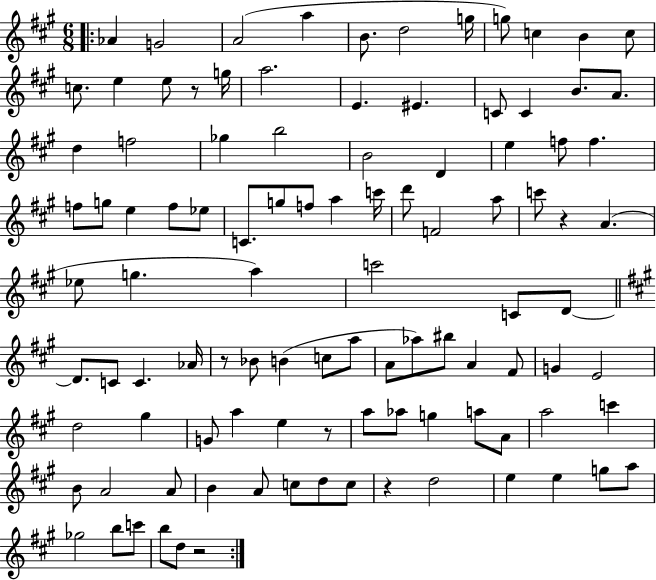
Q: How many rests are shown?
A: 6